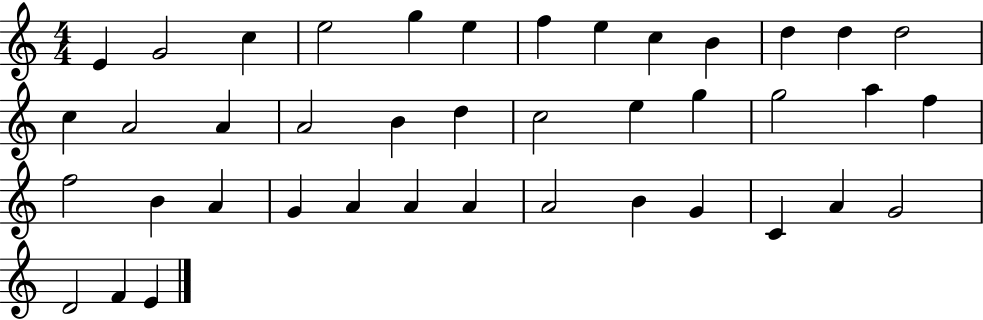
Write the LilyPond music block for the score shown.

{
  \clef treble
  \numericTimeSignature
  \time 4/4
  \key c \major
  e'4 g'2 c''4 | e''2 g''4 e''4 | f''4 e''4 c''4 b'4 | d''4 d''4 d''2 | \break c''4 a'2 a'4 | a'2 b'4 d''4 | c''2 e''4 g''4 | g''2 a''4 f''4 | \break f''2 b'4 a'4 | g'4 a'4 a'4 a'4 | a'2 b'4 g'4 | c'4 a'4 g'2 | \break d'2 f'4 e'4 | \bar "|."
}